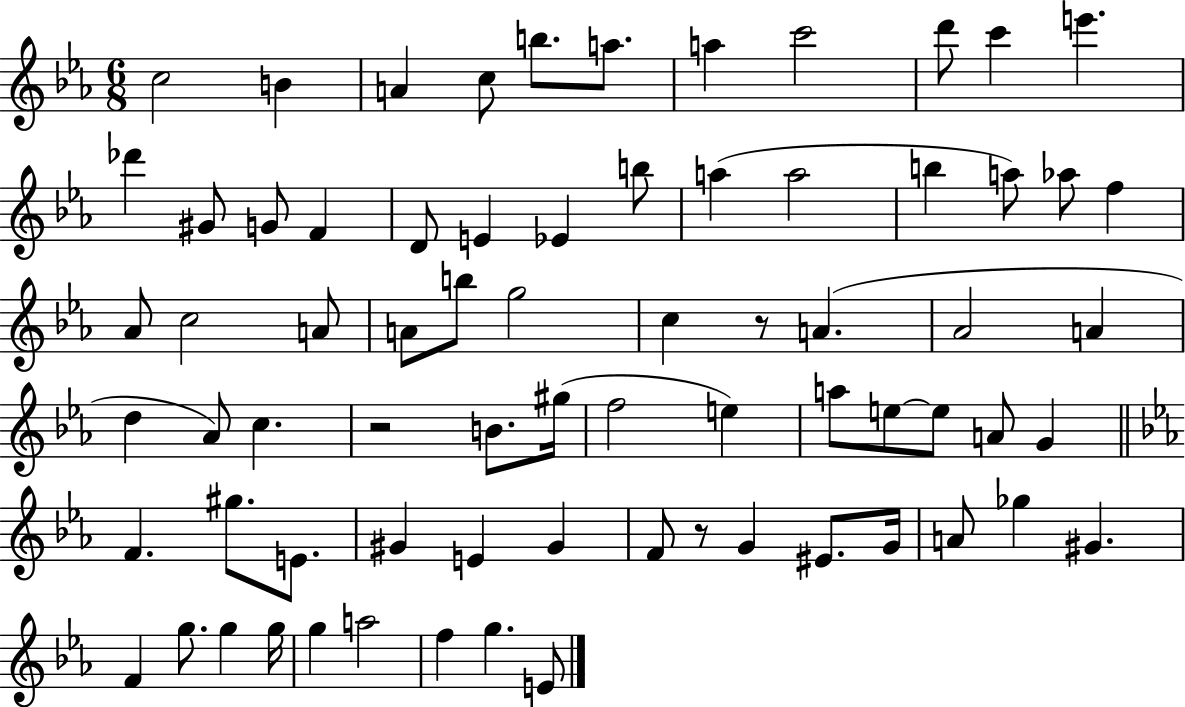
C5/h B4/q A4/q C5/e B5/e. A5/e. A5/q C6/h D6/e C6/q E6/q. Db6/q G#4/e G4/e F4/q D4/e E4/q Eb4/q B5/e A5/q A5/h B5/q A5/e Ab5/e F5/q Ab4/e C5/h A4/e A4/e B5/e G5/h C5/q R/e A4/q. Ab4/h A4/q D5/q Ab4/e C5/q. R/h B4/e. G#5/s F5/h E5/q A5/e E5/e E5/e A4/e G4/q F4/q. G#5/e. E4/e. G#4/q E4/q G#4/q F4/e R/e G4/q E#4/e. G4/s A4/e Gb5/q G#4/q. F4/q G5/e. G5/q G5/s G5/q A5/h F5/q G5/q. E4/e